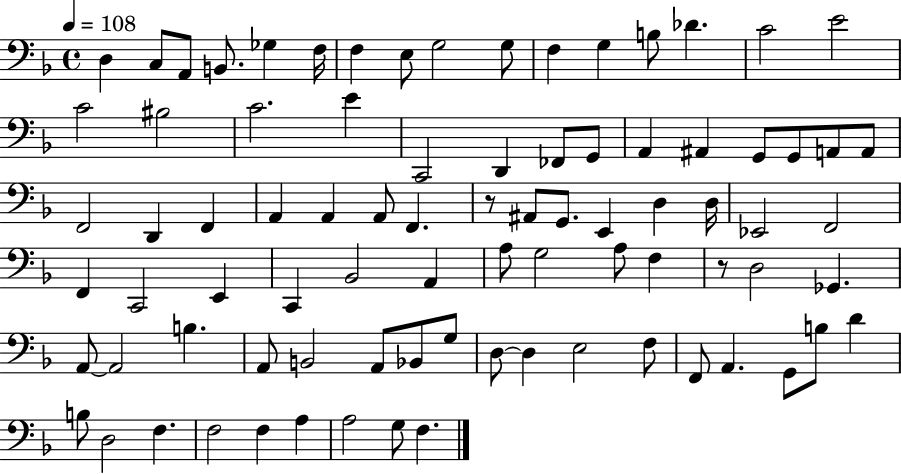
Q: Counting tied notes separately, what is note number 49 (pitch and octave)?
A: Bb2